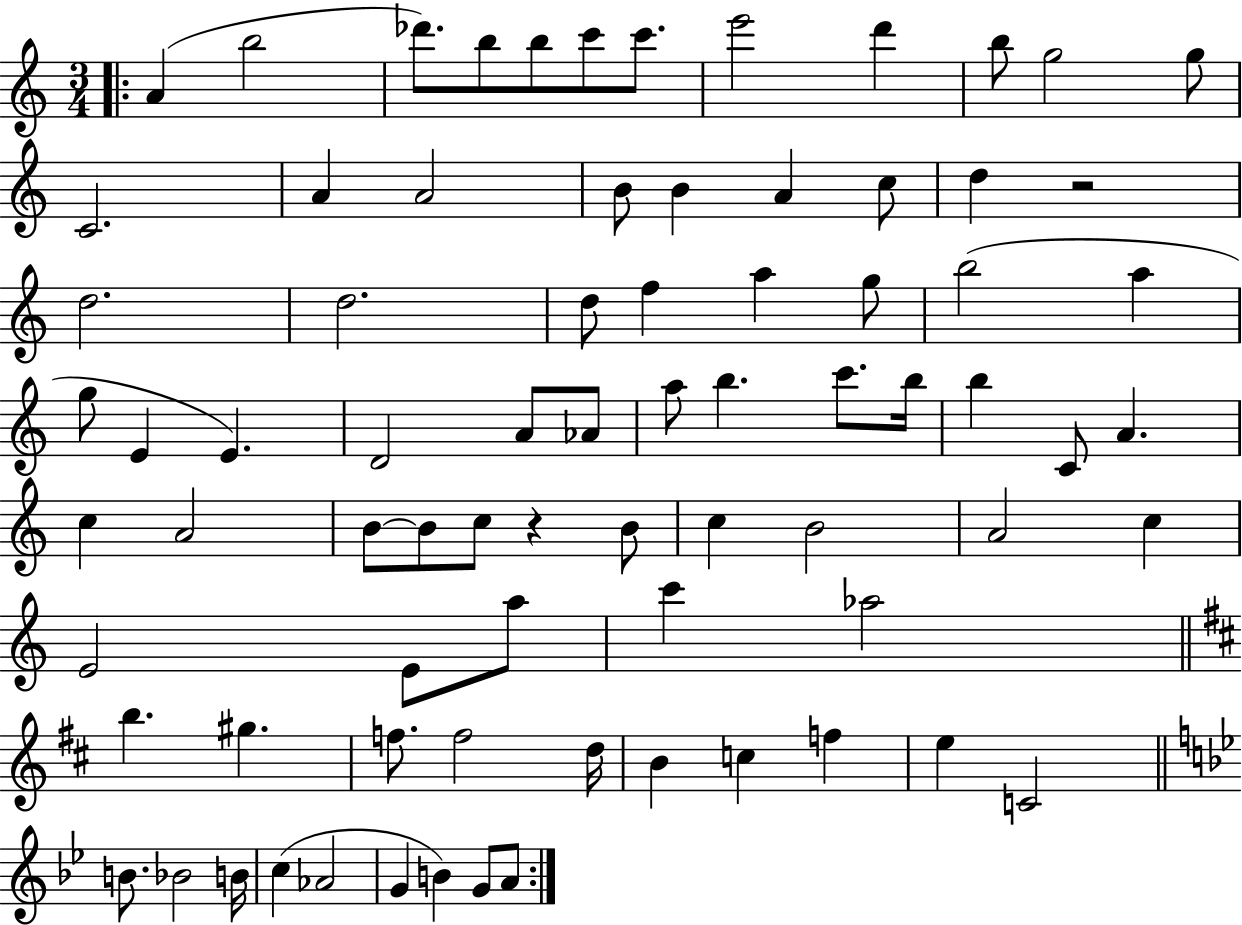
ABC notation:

X:1
T:
M:3/4
L:1/8
K:C
|: (A2 b4 | _d'3/2) b b c' c'3/2 | e'4 d'2 | b g4 g |
C6 | A2 A4 | B B2 A2 c | d2 z4 |
d6 | d6 | d f2 a2 g | (b4 a2 |
g E2 E3) | D4 A _A | a b3 c'3/2 b/2 | b2 C A3 |
c2 A4 | B- B c z2 B | c2 B4 | A4 c2 |
E4 E a | c'2 _a4 ||
K:Bm
b3 ^g3 | =f3/2 =f4 d/2 | B2 =c2 =f2 | e2 =C4 ||
K:Gm
=B3/2 _B4 =B/2 | (c2 _A4 | G2 =B2) G A :|